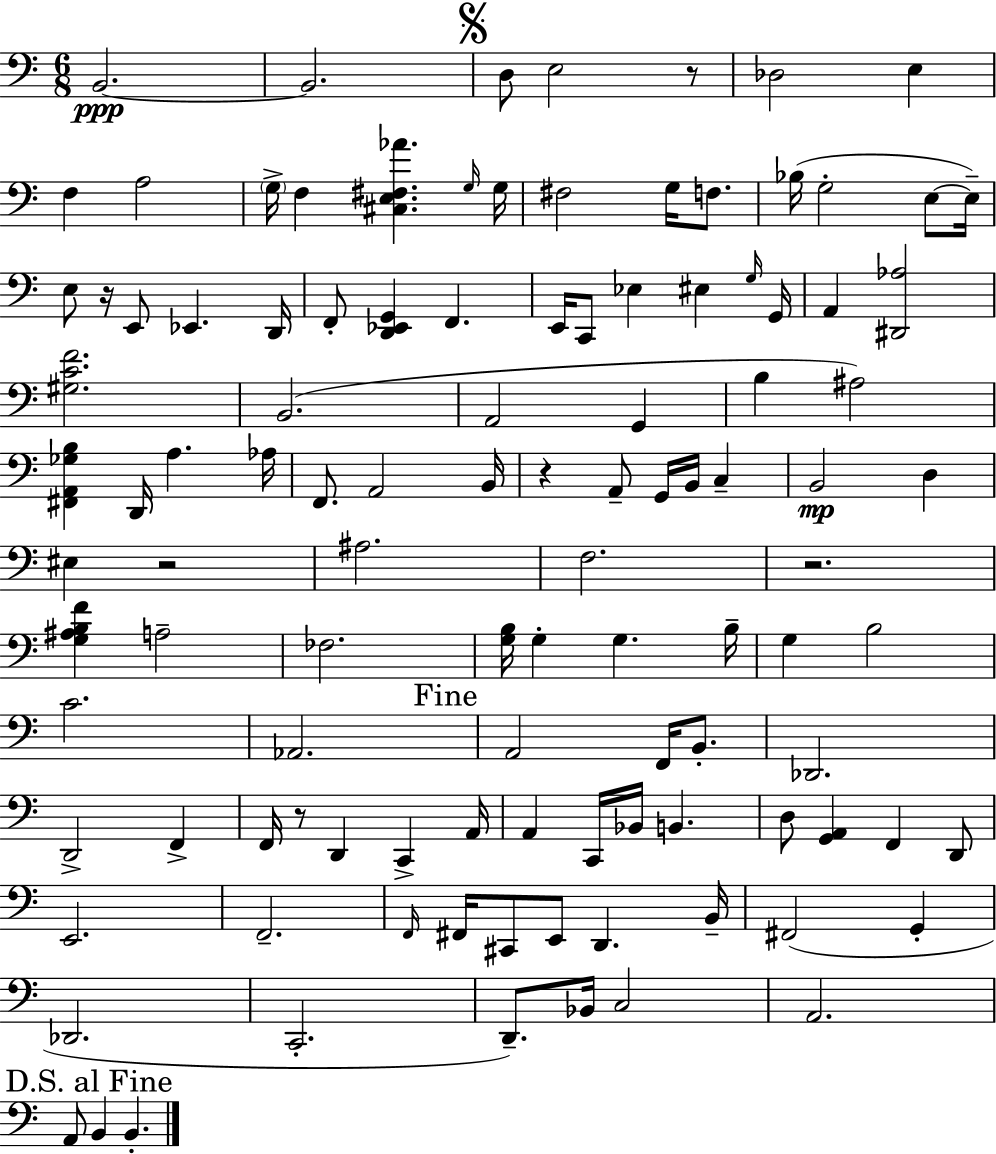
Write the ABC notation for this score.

X:1
T:
M:6/8
L:1/8
K:Am clef=bass
!ppp!B,,6- | B,,6 !segno!| D, E,4 z | _D,4 E,2 |
F,2 A,4 | !accent!G,/2 F,2 [^C,E,^F,_A]3 {G,/2} G,/2 | ^F,4 G,/2 =F,3/2 | (_B,/2 .G,4 E,- !tenuto!E,/2) |
E, z/2 E,, _E,,3 D,,/2 | .F,, [D,,_E,,G,,]2 F,,3 | E,,/2 C,, _E,2 ^E,2 {G,/2} G,,/2 | A,,2 [^D,,_A,]4 |
[^G,CF]6 | (B,,6 | A,,4 G,,2 | B,2 ^A,4) |
[^F,,A,,_G,B,]2 D,,/2 A,3 _A,/2 | F,,3/2 A,,4 B,,/2 | z2 !tenuto!A,, G,,/2 B,,/2 !tenuto!C,2 | !mp!B,,4 D,2 |
^E,2 z4 | ^A,6 | F,6 | z6 |
[G,^A,B,F]2 !tenuto!=A,4 | _F,6 | [G,B,]/2 .G,2 G,3 !tenuto!B,/2 | G,2 B,4 |
C6 | _A,,6 "^Fine"| A,,4 F,,/2 .B,,3/2 | _D,,6 |
!accent!D,,4 !accent!F,,2 | F,,/2 z D,,2 !accent!C,,2 A,,/2 | A,,2 C,,/2 _B,,/2 =B,,3 | D, [G,,A,,]2 F,,2 D,, |
E,,6 | !tenuto!F,,6 | {F,,/2} ^F,,/2 ^C,, E,, D,,3 !tenuto!B,,/2 | (^F,,4 .G,,2 |
_D,,6 | .C,,6 | !tenuto!D,,3/2) _B,,/2 C,4 | A,,6 |
A,, B,,2 .B,,3 "^D.S. al Fine"|]